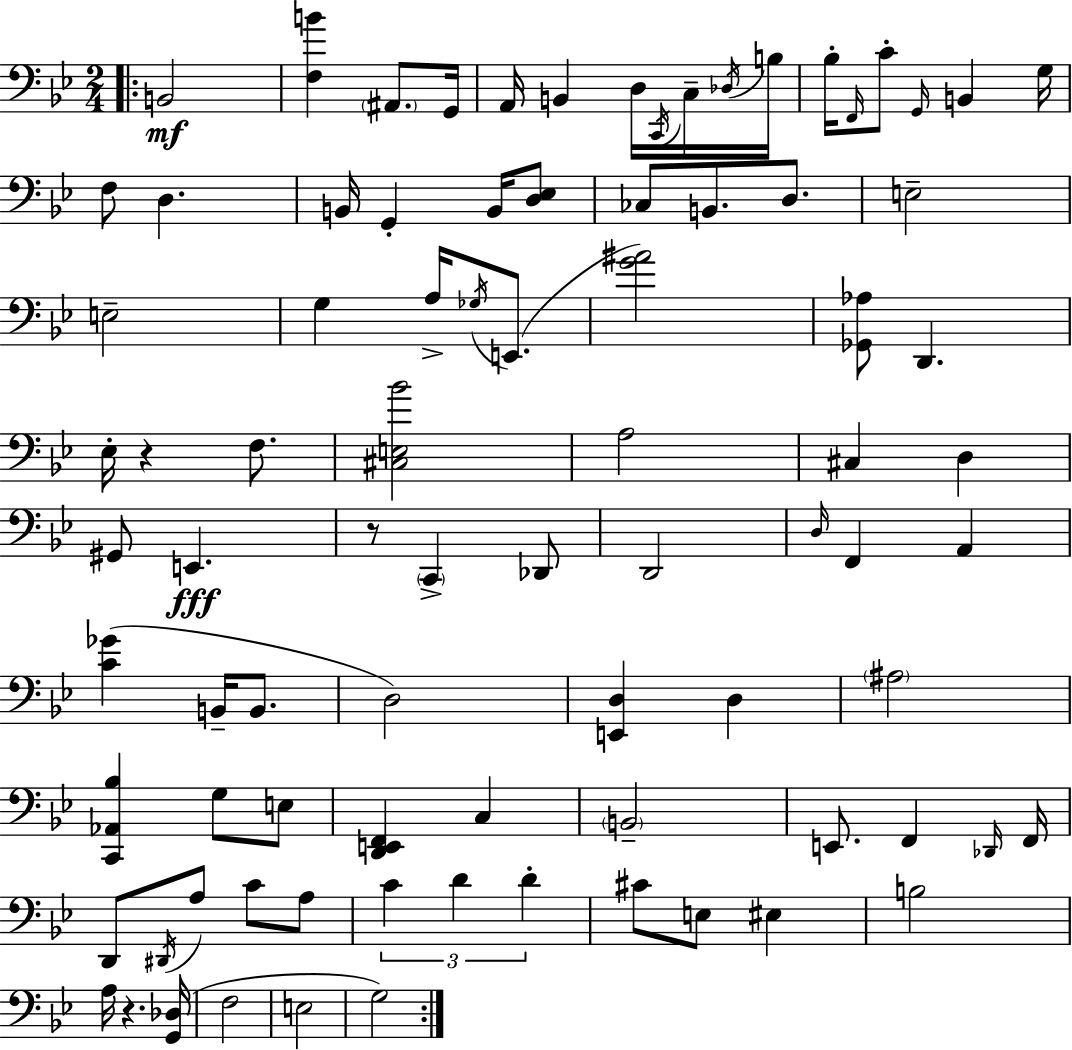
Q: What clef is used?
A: bass